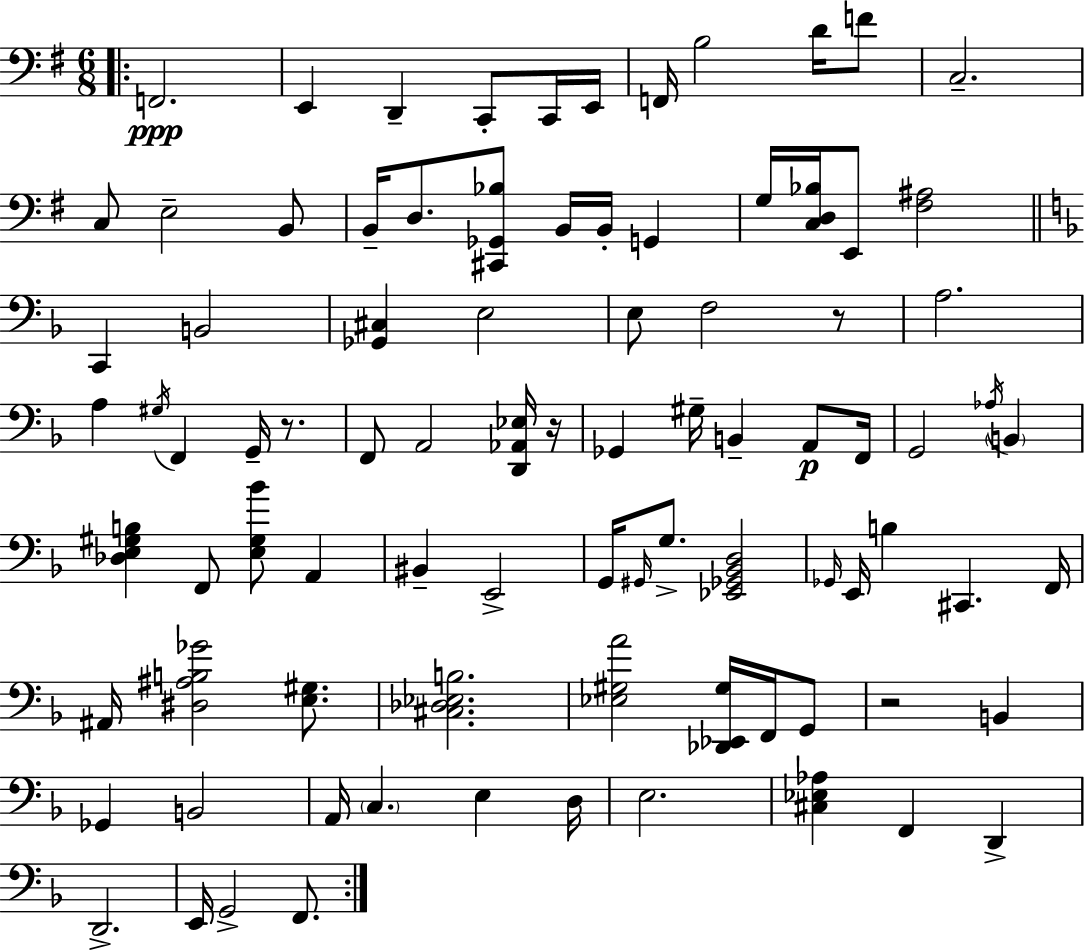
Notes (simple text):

F2/h. E2/q D2/q C2/e C2/s E2/s F2/s B3/h D4/s F4/e C3/h. C3/e E3/h B2/e B2/s D3/e. [C#2,Gb2,Bb3]/e B2/s B2/s G2/q G3/s [C3,D3,Bb3]/s E2/e [F#3,A#3]/h C2/q B2/h [Gb2,C#3]/q E3/h E3/e F3/h R/e A3/h. A3/q {G#3/s} F2/q G2/s R/e. F2/e A2/h [D2,Ab2,Eb3]/s R/s Gb2/q G#3/s B2/q A2/e F2/s G2/h {Ab3/s} B2/q [Db3,E3,G#3,B3]/q F2/e [E3,G#3,Bb4]/e A2/q B#2/q E2/h G2/s {G#2/s} G3/e. [Eb2,Gb2,Bb2,D3]/h {Gb2/s} E2/s B3/q C#2/q. F2/s A#2/s [D#3,A#3,B3,Gb4]/h [E3,G#3]/e. [C#3,Db3,Eb3,B3]/h. [Eb3,G#3,A4]/h [Db2,Eb2,G#3]/s F2/s G2/e R/h B2/q Gb2/q B2/h A2/s C3/q. E3/q D3/s E3/h. [C#3,Eb3,Ab3]/q F2/q D2/q D2/h. E2/s G2/h F2/e.